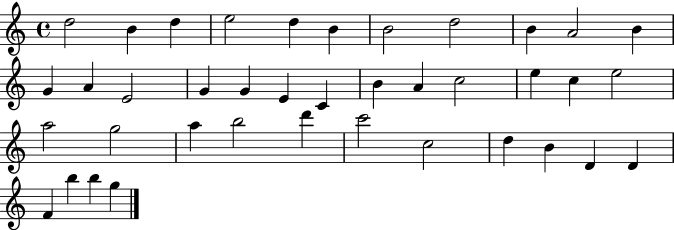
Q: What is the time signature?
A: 4/4